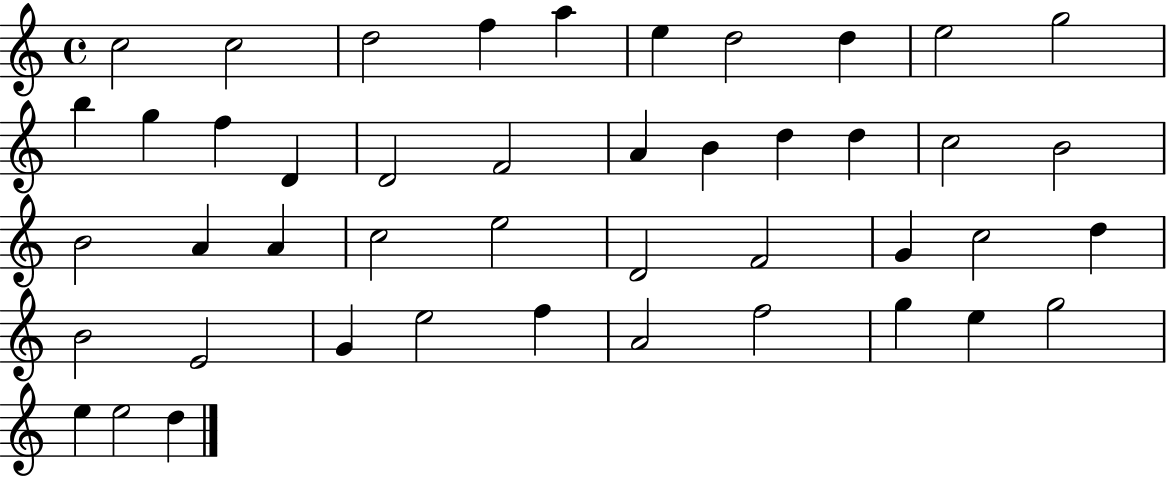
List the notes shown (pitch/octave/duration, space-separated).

C5/h C5/h D5/h F5/q A5/q E5/q D5/h D5/q E5/h G5/h B5/q G5/q F5/q D4/q D4/h F4/h A4/q B4/q D5/q D5/q C5/h B4/h B4/h A4/q A4/q C5/h E5/h D4/h F4/h G4/q C5/h D5/q B4/h E4/h G4/q E5/h F5/q A4/h F5/h G5/q E5/q G5/h E5/q E5/h D5/q